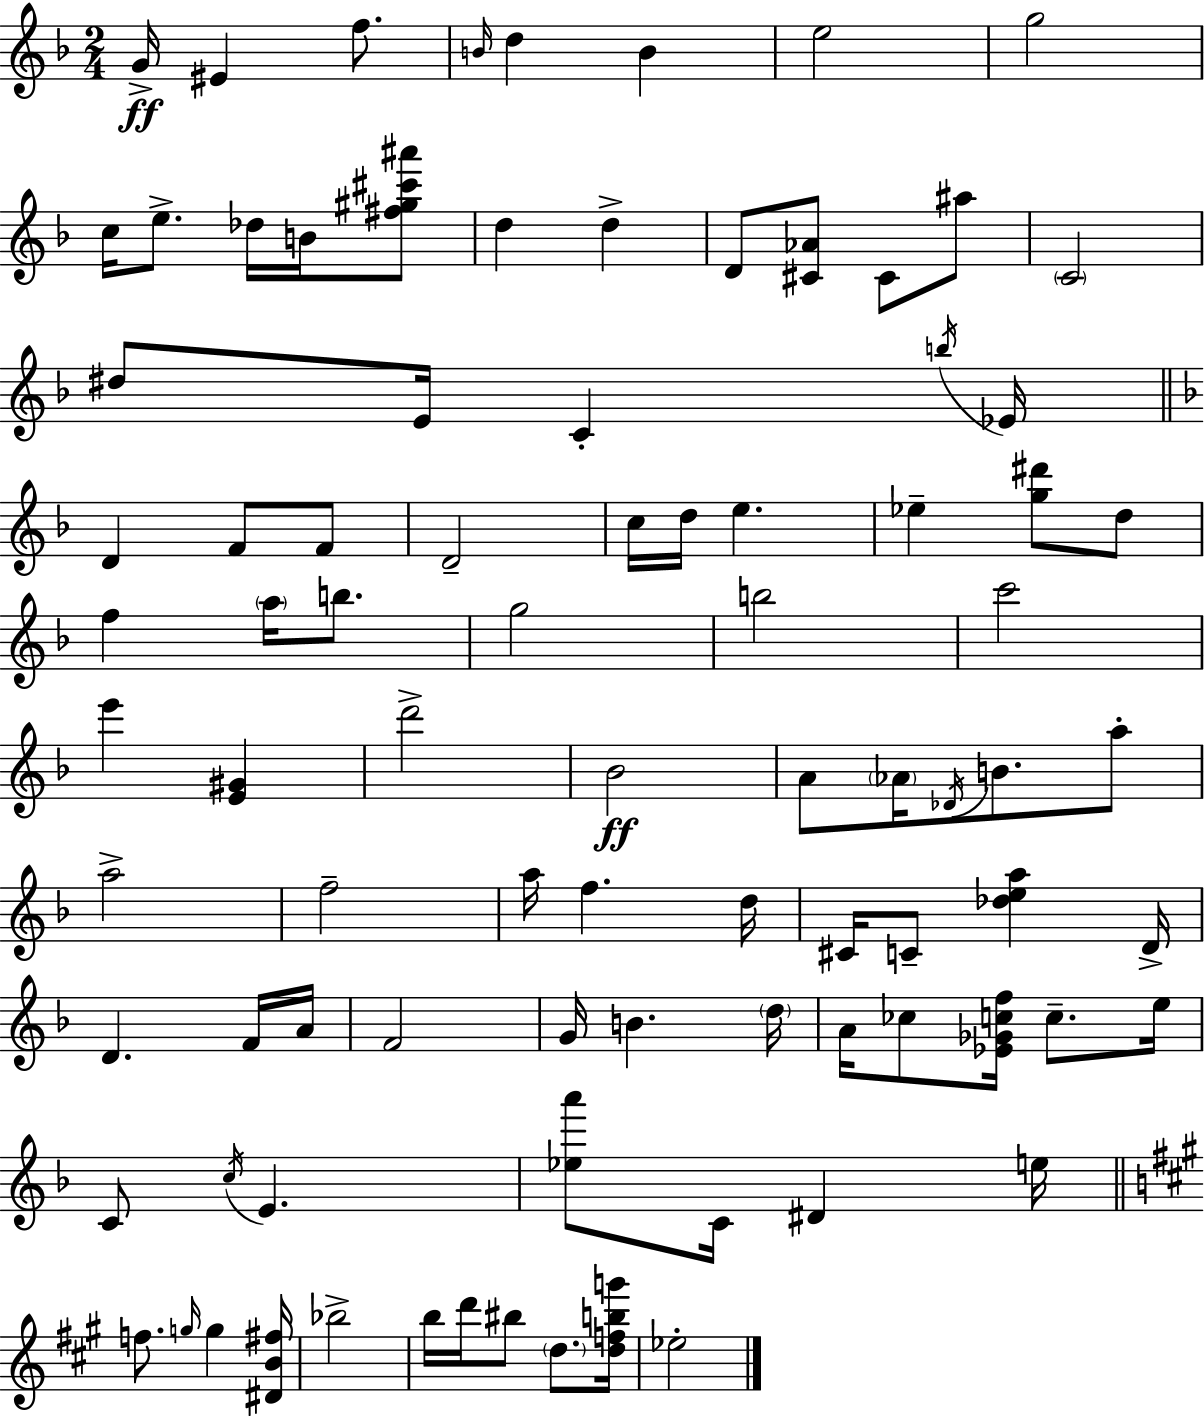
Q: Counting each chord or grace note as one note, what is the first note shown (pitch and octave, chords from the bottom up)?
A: G4